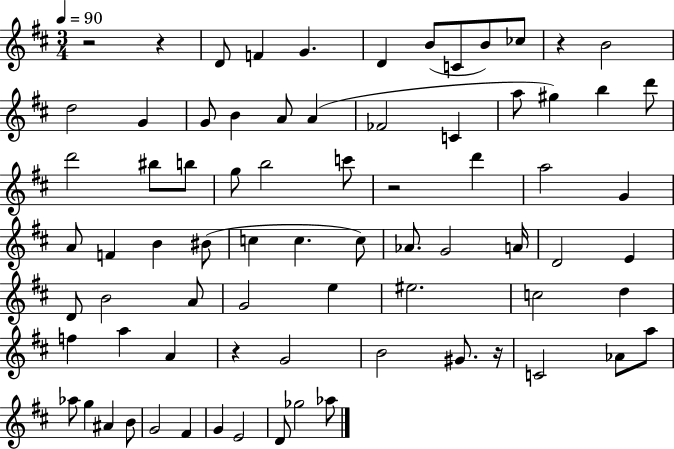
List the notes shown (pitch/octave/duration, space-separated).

R/h R/q D4/e F4/q G4/q. D4/q B4/e C4/e B4/e Cb5/e R/q B4/h D5/h G4/q G4/e B4/q A4/e A4/q Fb4/h C4/q A5/e G#5/q B5/q D6/e D6/h B#5/e B5/e G5/e B5/h C6/e R/h D6/q A5/h G4/q A4/e F4/q B4/q B#4/e C5/q C5/q. C5/e Ab4/e. G4/h A4/s D4/h E4/q D4/e B4/h A4/e G4/h E5/q E#5/h. C5/h D5/q F5/q A5/q A4/q R/q G4/h B4/h G#4/e. R/s C4/h Ab4/e A5/e Ab5/e G5/q A#4/q B4/e G4/h F#4/q G4/q E4/h D4/e Gb5/h Ab5/e